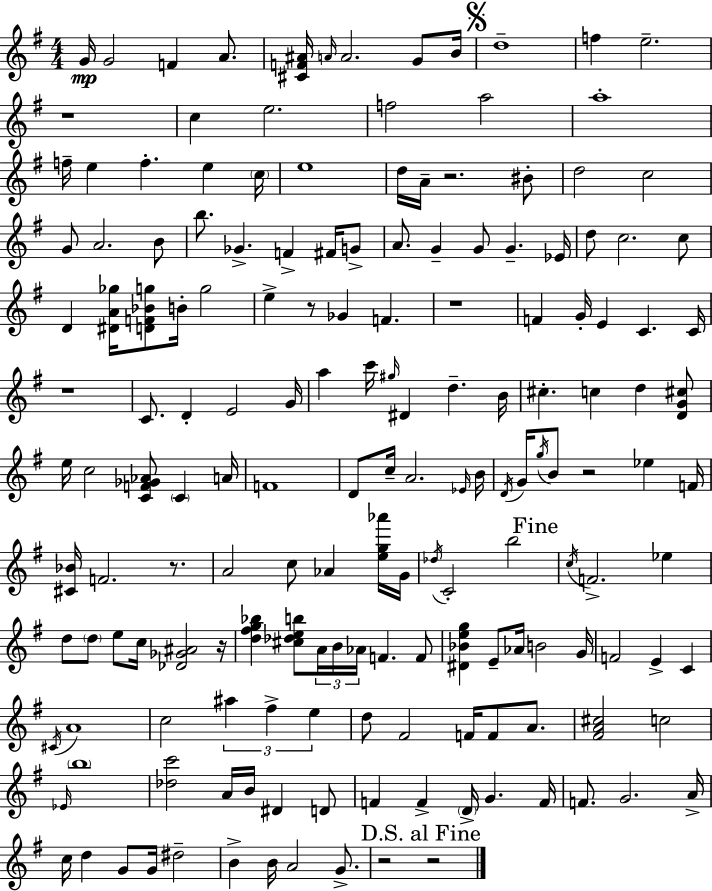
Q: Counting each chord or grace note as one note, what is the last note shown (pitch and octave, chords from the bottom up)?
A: G4